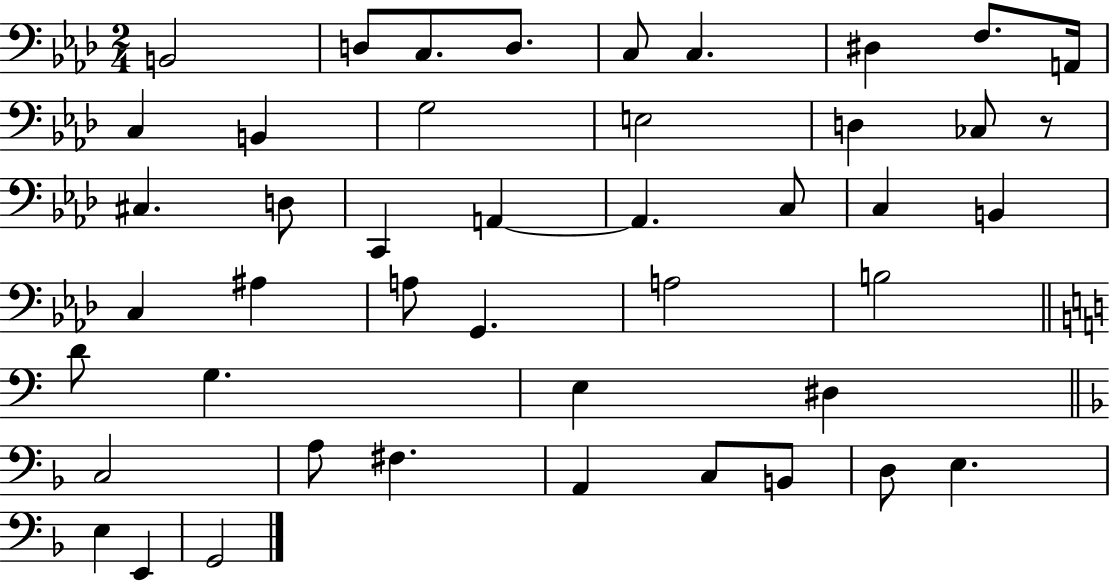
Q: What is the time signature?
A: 2/4